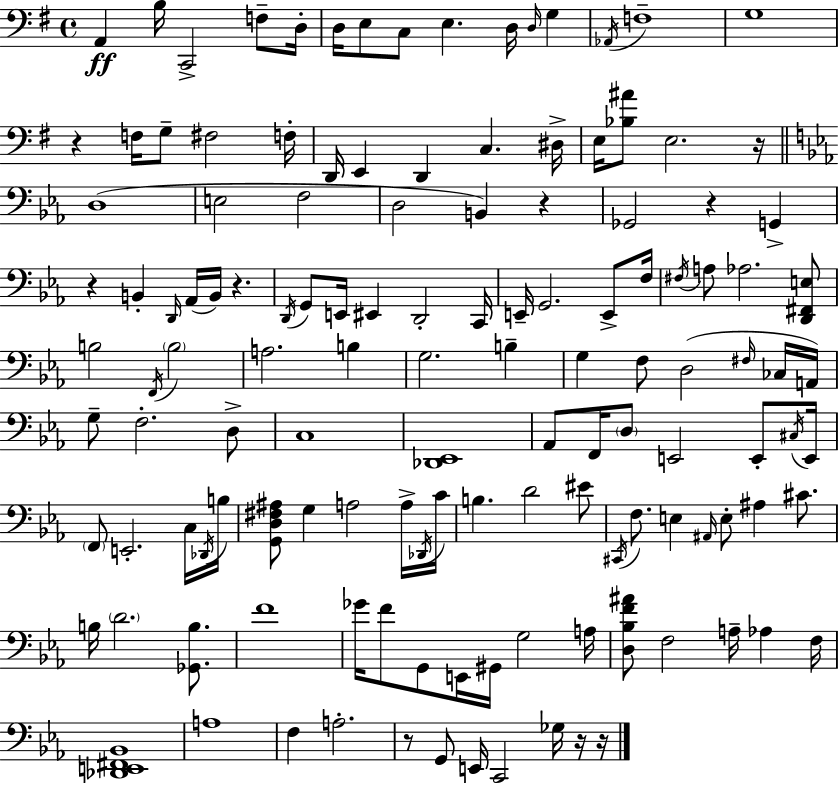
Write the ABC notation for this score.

X:1
T:
M:C
L:1/8
K:Em clef=bass
!ff!A,,2 B,/2 !accent!C,,4 !tenuto!=F, .D,/2 | D,/2 E, C, E,3 D,/2 {D,/2} G,2 | {/_A,,/2} !tenuto!=F,8 | G,8 |
z2 =F,/2 !tenuto!G, ^F,4 .=F,/2 | D,,/2 E,,2 D,,2 C,3 !accent!^D,/2 | E,/2 [_B,^A] E,6 z/2 ||
K:Cm clef=bass
(D,8 | =E,4 F,4 | D,4 =B,,2) z2 | _G,,4 z2 !accent!=G,,2 |
z2 .=B,,2 {D,,/2} (A,,/2 =B,,/2) z3 | {/D,,/2} G,, =E,,/2 ^E,,2 .D,,4 C,,/2 | !tenuto!=E,,/2 G,,6 !accent!=E,, F,/2 | {/^F,/2} =A, _A,6 [D,,^F,,=E,] |
=B,4 {/F,,/2} =B,4 | =A,6 =B,2 | G,6 !tenuto!=B,2 | G,2 F, (D,4 {^F,/2} _C,/2 =A,,/2) |
!tenuto!G, .F,6 !accent!D, | C,8 | [_D,,E,,]8 | A,, F,,/2 D, =E,,4 .=E,, {/^C,/2} =E,,/2 |
F,, .=E,,6 C,/2 {/_D,,/2} =B,/2 | [G,,D,^F,^A,] G,2 =A,4 !accent!=A,/2 {/_D,,/2} C/2 | =B,3 D4 ^E | {/^C,,/2} F,3/2 =E,2 {^A,,/2} .=E, ^A,2 ^C3/2 |
=B,/2 D6 [_G,,=B,]3/2 | F8 | _G/2 F =G,, =E,,/2 ^G,,/2 =G,4 =A,/2 | [D,B,F^A] F,4 !tenuto!=A,/2 _A,2 F,/2 |
[_D,,=E,,^F,,B,,]8 | =A,8 | F,2 .=A,6 | z G,, =E,,/2 C,,4 _G,/2 z/2 z/2 |]